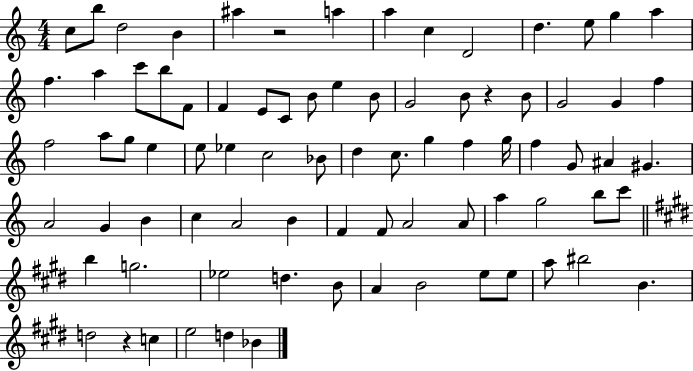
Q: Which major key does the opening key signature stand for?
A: C major